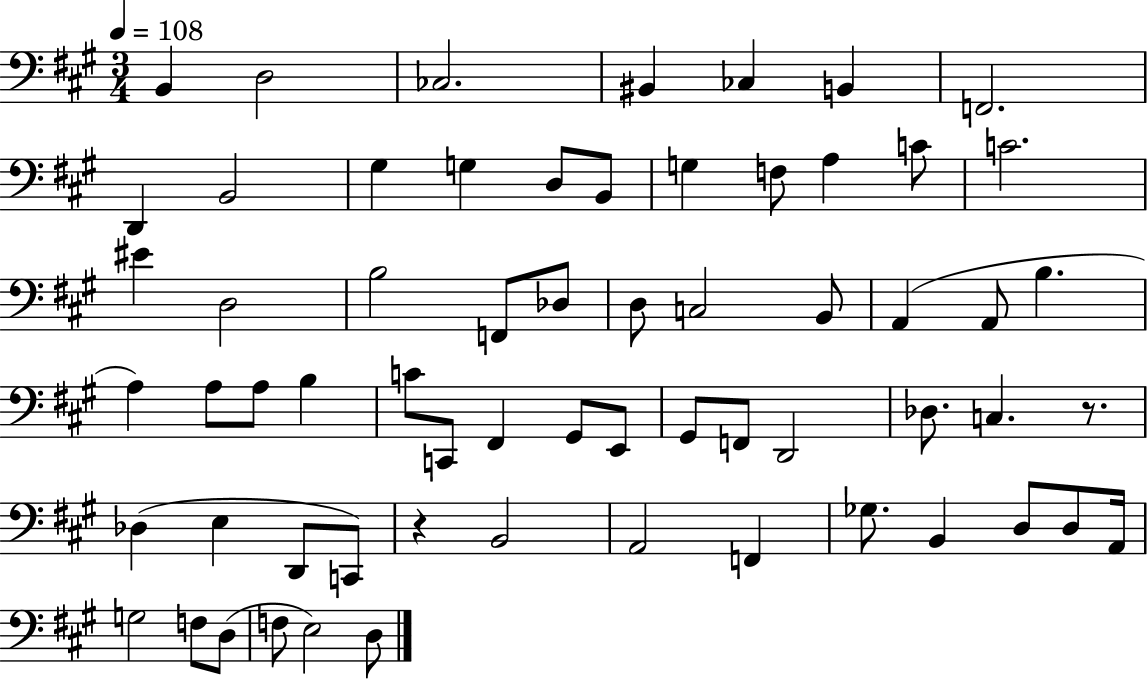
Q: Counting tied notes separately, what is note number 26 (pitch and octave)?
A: B2